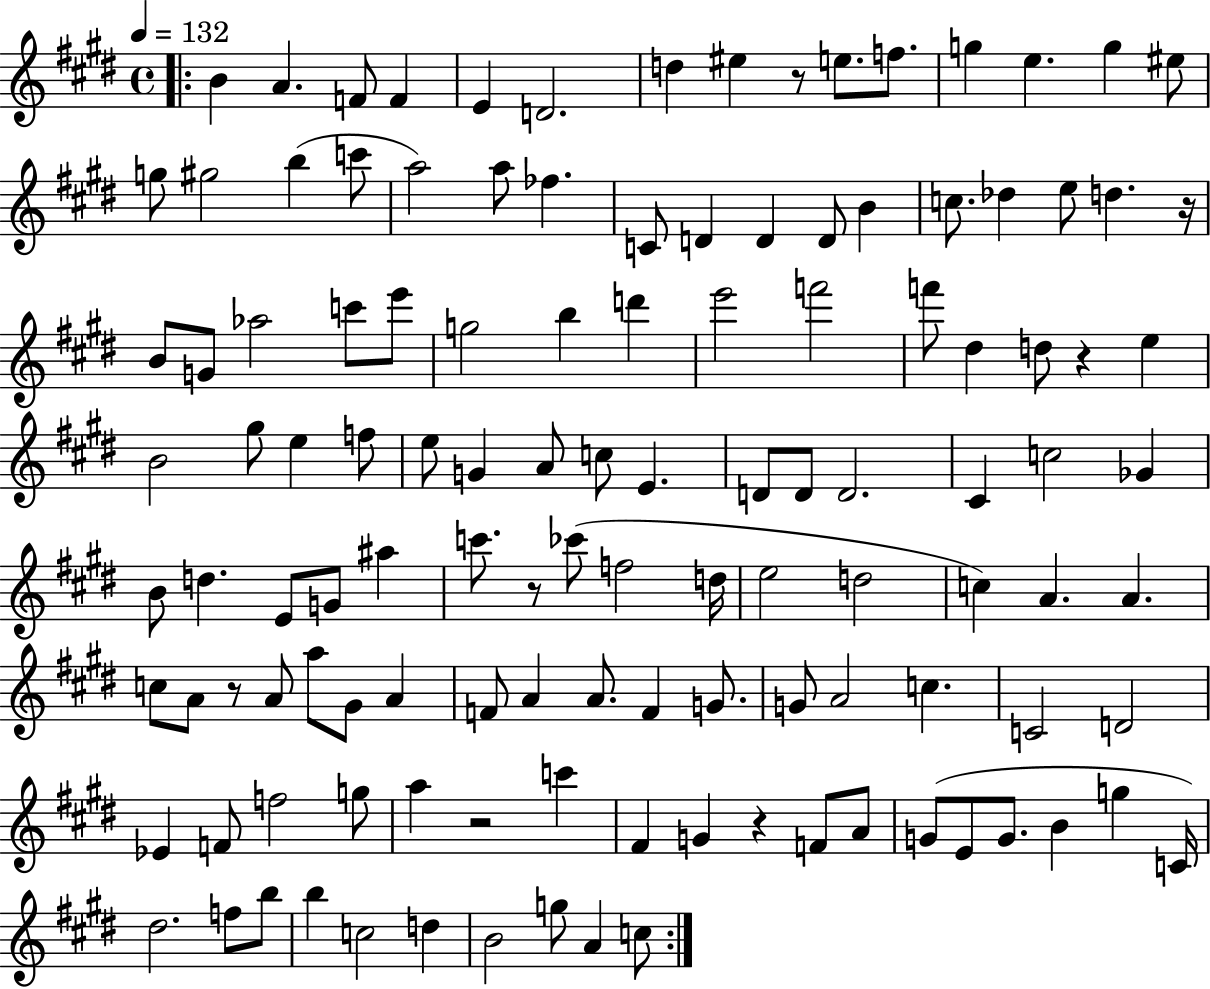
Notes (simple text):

B4/q A4/q. F4/e F4/q E4/q D4/h. D5/q E#5/q R/e E5/e. F5/e. G5/q E5/q. G5/q E#5/e G5/e G#5/h B5/q C6/e A5/h A5/e Fb5/q. C4/e D4/q D4/q D4/e B4/q C5/e. Db5/q E5/e D5/q. R/s B4/e G4/e Ab5/h C6/e E6/e G5/h B5/q D6/q E6/h F6/h F6/e D#5/q D5/e R/q E5/q B4/h G#5/e E5/q F5/e E5/e G4/q A4/e C5/e E4/q. D4/e D4/e D4/h. C#4/q C5/h Gb4/q B4/e D5/q. E4/e G4/e A#5/q C6/e. R/e Cb6/e F5/h D5/s E5/h D5/h C5/q A4/q. A4/q. C5/e A4/e R/e A4/e A5/e G#4/e A4/q F4/e A4/q A4/e. F4/q G4/e. G4/e A4/h C5/q. C4/h D4/h Eb4/q F4/e F5/h G5/e A5/q R/h C6/q F#4/q G4/q R/q F4/e A4/e G4/e E4/e G4/e. B4/q G5/q C4/s D#5/h. F5/e B5/e B5/q C5/h D5/q B4/h G5/e A4/q C5/e